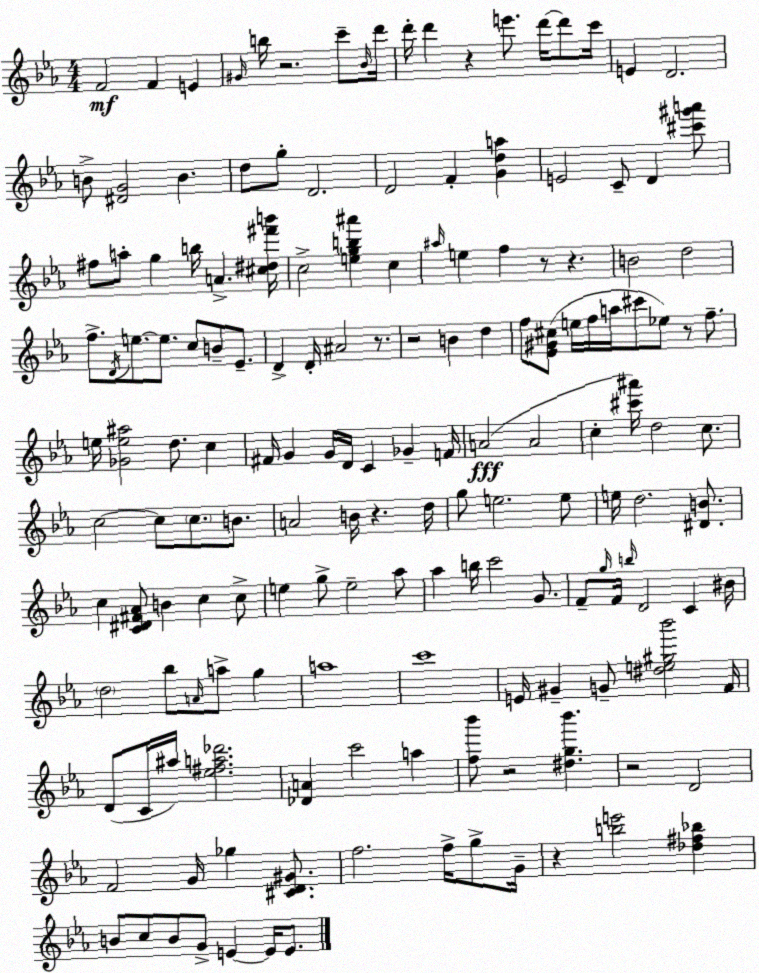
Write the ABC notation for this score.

X:1
T:
M:4/4
L:1/8
K:Eb
!mf!F4 F2 =E2 | {^G/2} =b/2 z6 !tenuto!c' {_B/2} d'/2 | .d'/2 d'2 z2 =e'3/2 d'/2- d' c'/2 | =E2 D6 |
!accent!=B [^DG]4 =B3 | d .g D6 | D4 .F2 [Gd=a]2 | =E4 !tenuto!C D2 [^c'^g'=a'] |
^f .=a g2 =b/2 !accent!=A3 [^c^d^f'=b']/2 | !accent!c4 [=eg=b^a']2 c2 | {^a/2} =e2 f2 z z3 | =B4 d4 |
!accent!f3/2 {/D/2} =e3/2- =e3/2 c !tenuto!=B !tenuto!_E3/2 | !accent!D2 .D/2 ^A4 z3/2 | z4 =B2 d2 | f ([E^G^c] =e/2 f/2 =a/2 ^c' _e) z !tenuto!f3/2 |
=e/2 [_G=e^a]4 d3/2 c2 | ^F/2 G2 G/2 D/2 C2 !tenuto!_G2 =F/2 | (!fff!=A4 =A4 | .c2 [^c'^a']/2) d4 =c3/2 |
c4- c c3/2 =B3/2 | =A4 =B/2 z3 d/2 | g =e6 =e | =e/2 d6 [^D=B]3/2 |
c2 [C^D^FA] =B2 c2 !accent!c | =e2 !accent!g !tenuto!=e4 a | a2 =b/2 c'4 G3/2 | !tenuto!F {g/2} F/2 {=b/2} D4 C2 ^B/2 |
d4 b {=A/2} !accent!=a g2 | =a8 | c'8 | =E/2 !tenuto!^G2 !tenuto!=G [^d=e^gb']4 F/2 |
(D C/2 ^a/2) [e^f=a_d']6 | [_D=A]2 c'4 =a2 | [fb'] z4 [^dgb']3 | z4 D4 |
F4 G/2 _g2 [^CD^G]3/2 | f6 !accent!f/2 !accent!g !tenuto!G/2 | z2 [=b=e']4 [_d^f_b]2 | =B c =B !accent!G =E2- =E/2 =E3/2 |]